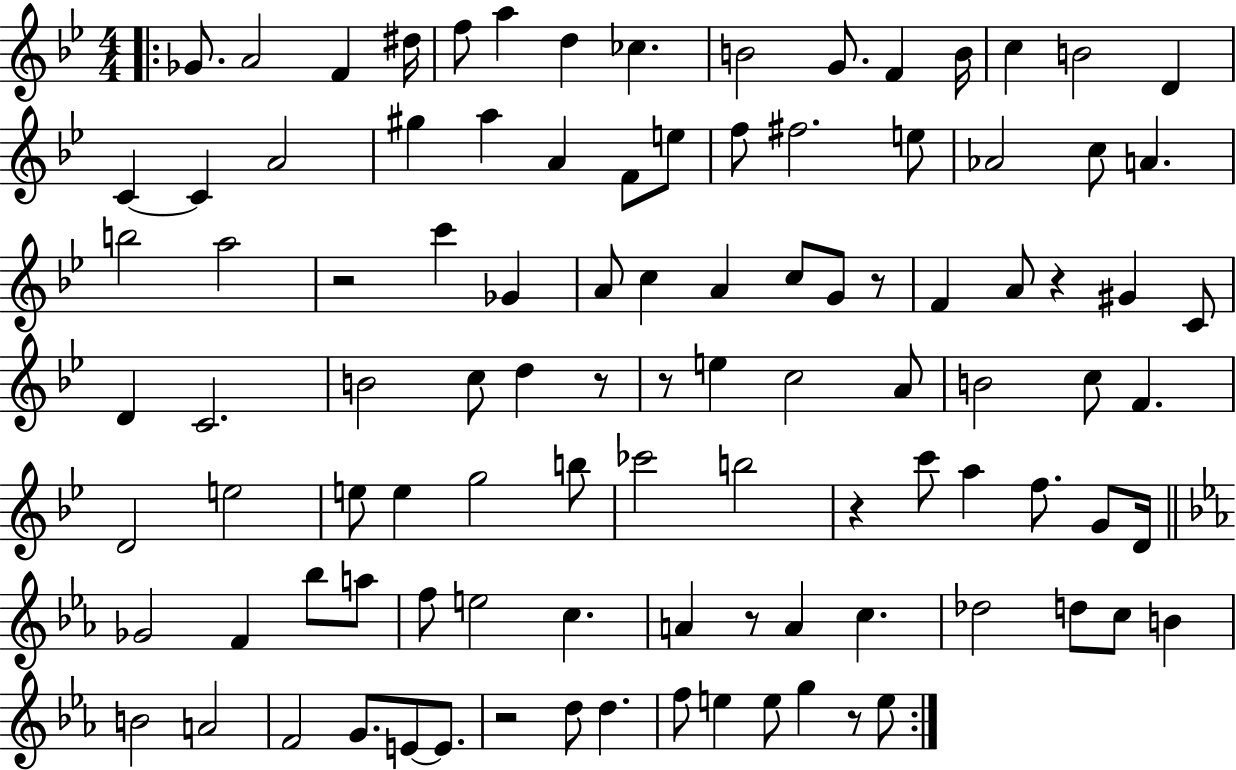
X:1
T:
M:4/4
L:1/8
K:Bb
|: _G3/2 A4 F2 ^d/2 | f a2 d2 _c3 | =B4 G3/2 F2 =B/2 | c2 =B4 D2 |
C2- C2 A4 | ^g2 a2 A2 F =e | f ^f6 =e | _A4 c =A3 |
=b4 a4 | z4 c'2 _G2 | A c2 A2 c G z | F2 A z2 ^G2 C |
D2 C6 | =B4 c d2 z | z =e2 c4 A | =B4 c F3 |
D4 =e4 | =e =e2 g4 =b | _c'4 =b4 | z2 c' a2 f3/2 G D/2 ||
K:Eb
_G4 F2 b =a | f =e4 c3 | =A2 z =A2 c3 | _d4 =d c =B2 |
=B4 =A4 | F4 G3/2 =E- =E3/2 | z4 d d3 | f =e2 =e g2 z =e :|